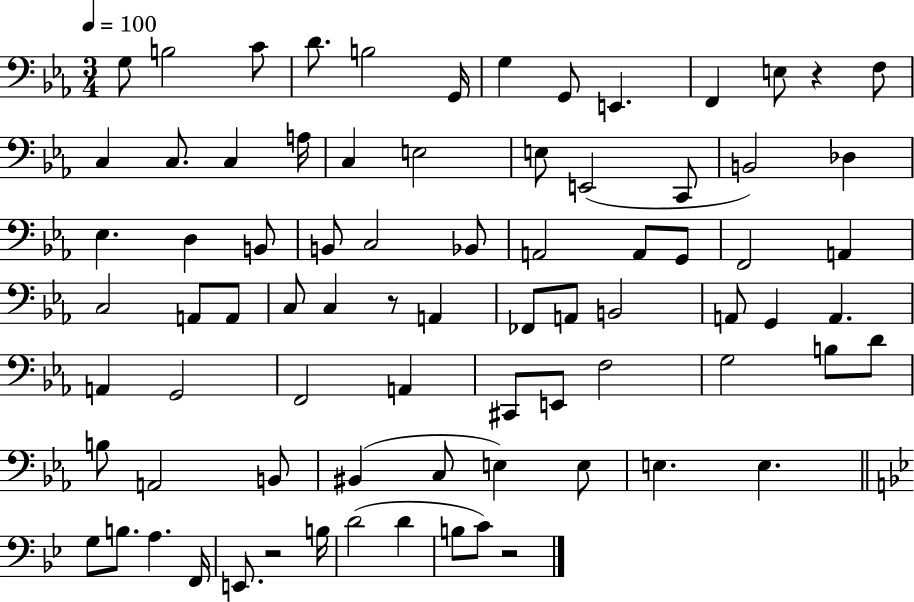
{
  \clef bass
  \numericTimeSignature
  \time 3/4
  \key ees \major
  \tempo 4 = 100
  g8 b2 c'8 | d'8. b2 g,16 | g4 g,8 e,4. | f,4 e8 r4 f8 | \break c4 c8. c4 a16 | c4 e2 | e8 e,2( c,8 | b,2) des4 | \break ees4. d4 b,8 | b,8 c2 bes,8 | a,2 a,8 g,8 | f,2 a,4 | \break c2 a,8 a,8 | c8 c4 r8 a,4 | fes,8 a,8 b,2 | a,8 g,4 a,4. | \break a,4 g,2 | f,2 a,4 | cis,8 e,8 f2 | g2 b8 d'8 | \break b8 a,2 b,8 | bis,4( c8 e4) e8 | e4. e4. | \bar "||" \break \key bes \major g8 b8. a4. f,16 | e,8. r2 b16 | d'2( d'4 | b8 c'8) r2 | \break \bar "|."
}